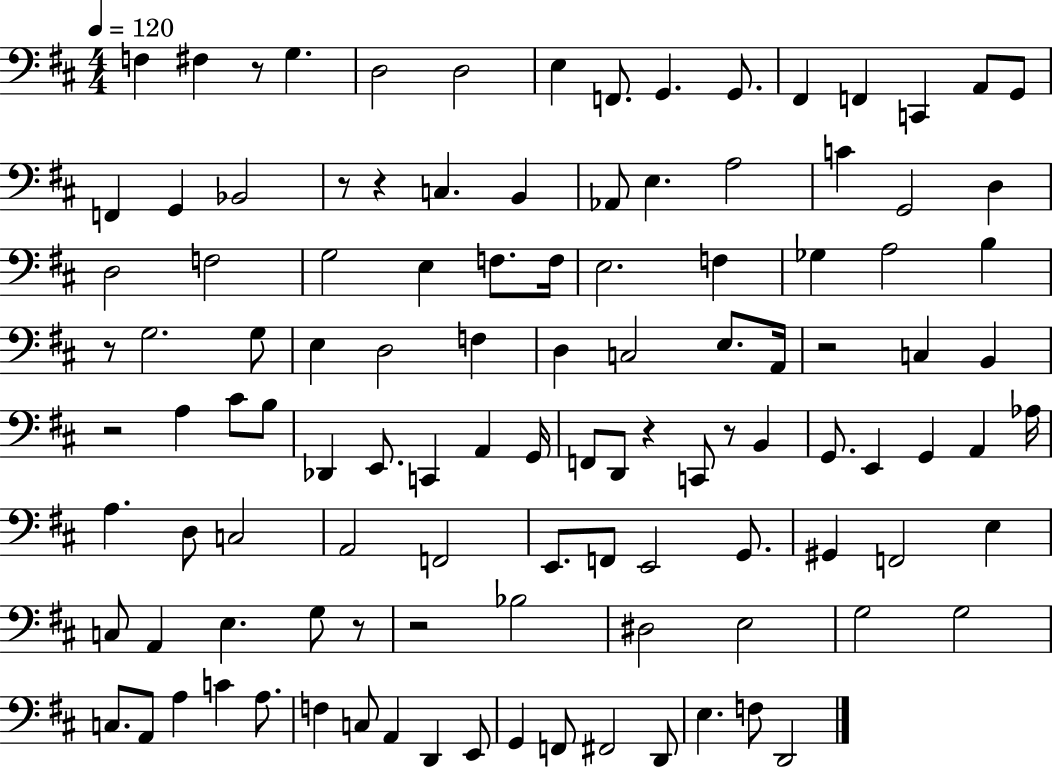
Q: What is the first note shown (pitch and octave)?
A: F3